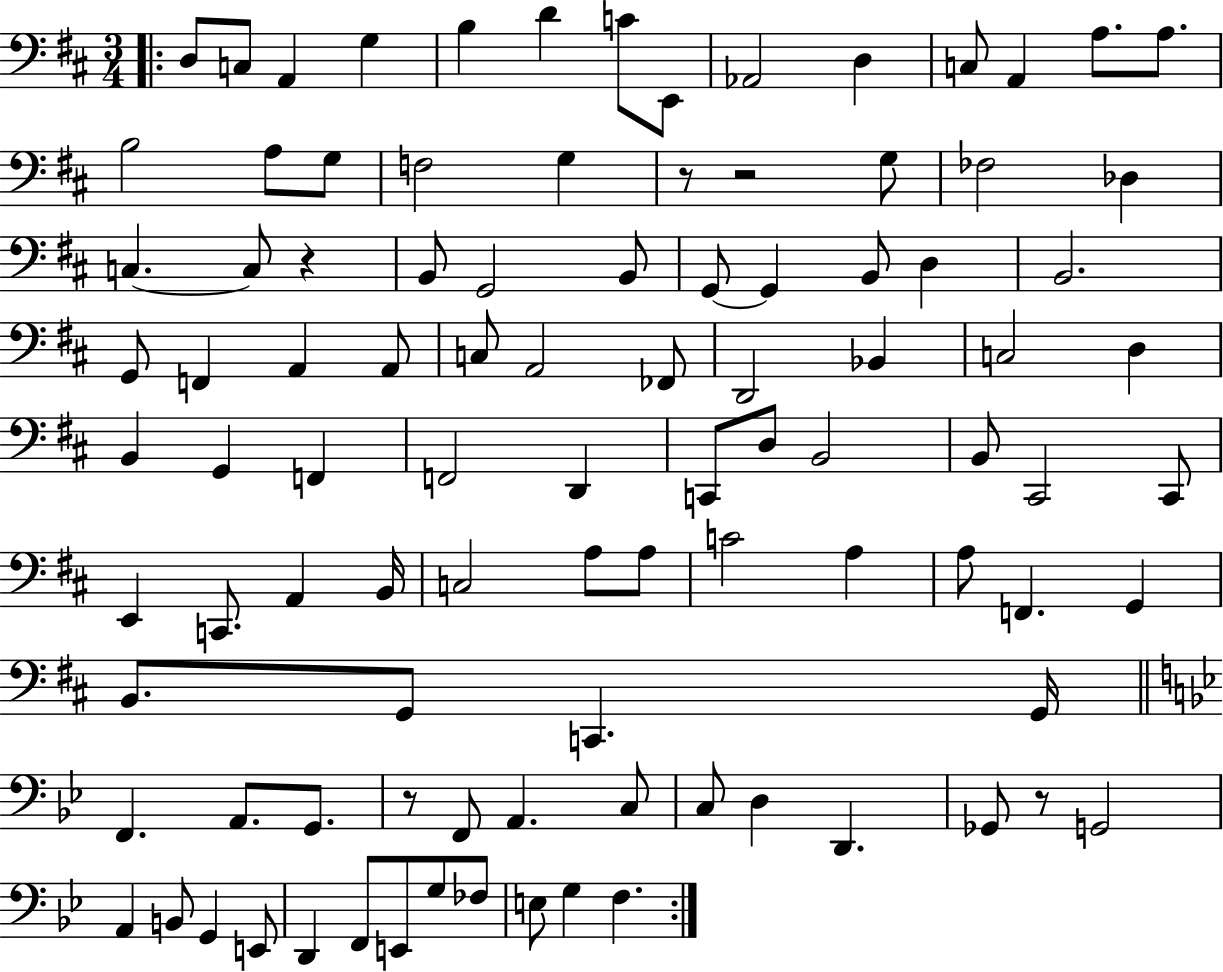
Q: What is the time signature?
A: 3/4